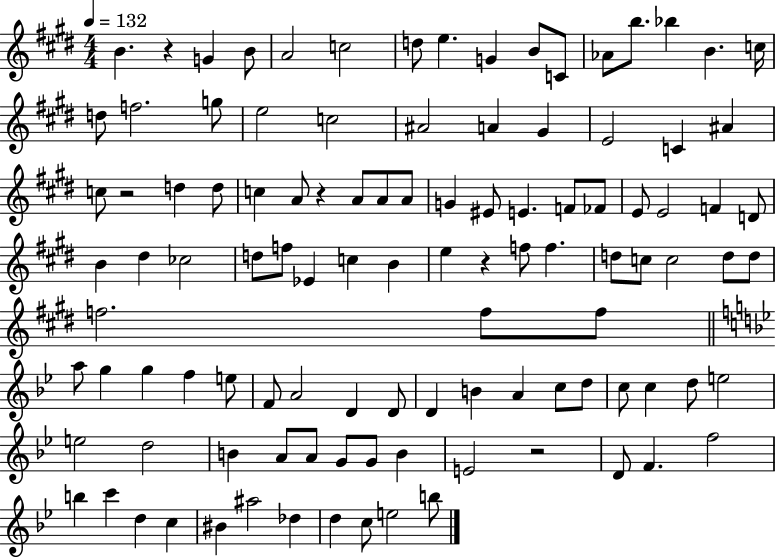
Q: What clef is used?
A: treble